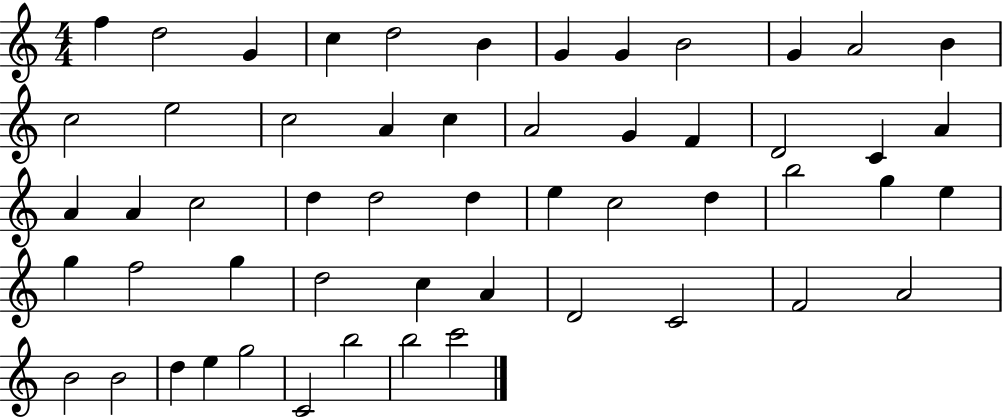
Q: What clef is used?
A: treble